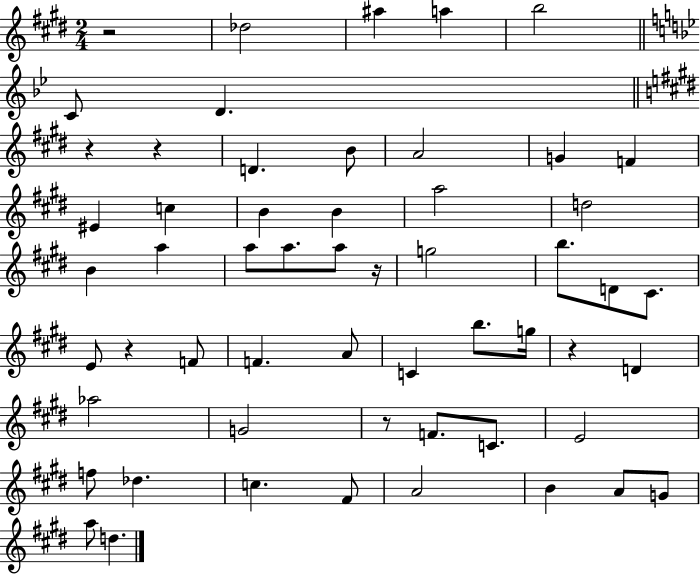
{
  \clef treble
  \numericTimeSignature
  \time 2/4
  \key e \major
  r2 | des''2 | ais''4 a''4 | b''2 | \break \bar "||" \break \key bes \major c'8 d'4. | \bar "||" \break \key e \major r4 r4 | d'4. b'8 | a'2 | g'4 f'4 | \break eis'4 c''4 | b'4 b'4 | a''2 | d''2 | \break b'4 a''4 | a''8 a''8. a''8 r16 | g''2 | b''8. d'8 cis'8. | \break e'8 r4 f'8 | f'4. a'8 | c'4 b''8. g''16 | r4 d'4 | \break aes''2 | g'2 | r8 f'8. c'8. | e'2 | \break f''8 des''4. | c''4. fis'8 | a'2 | b'4 a'8 g'8 | \break a''8 d''4. | \bar "|."
}